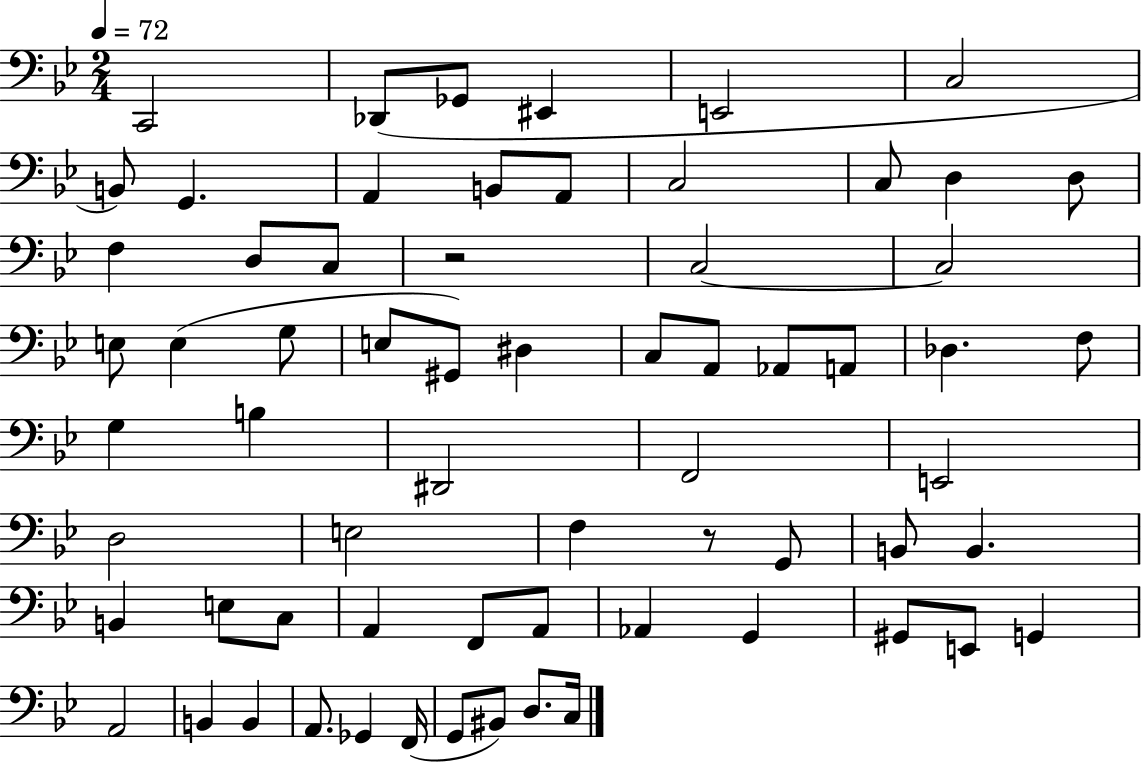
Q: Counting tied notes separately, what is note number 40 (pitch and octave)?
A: F3